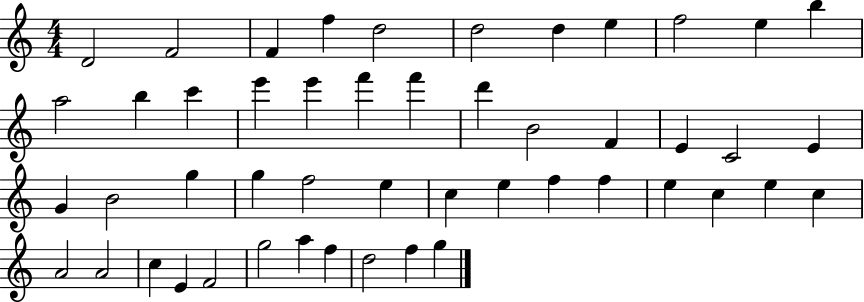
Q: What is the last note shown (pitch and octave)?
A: G5